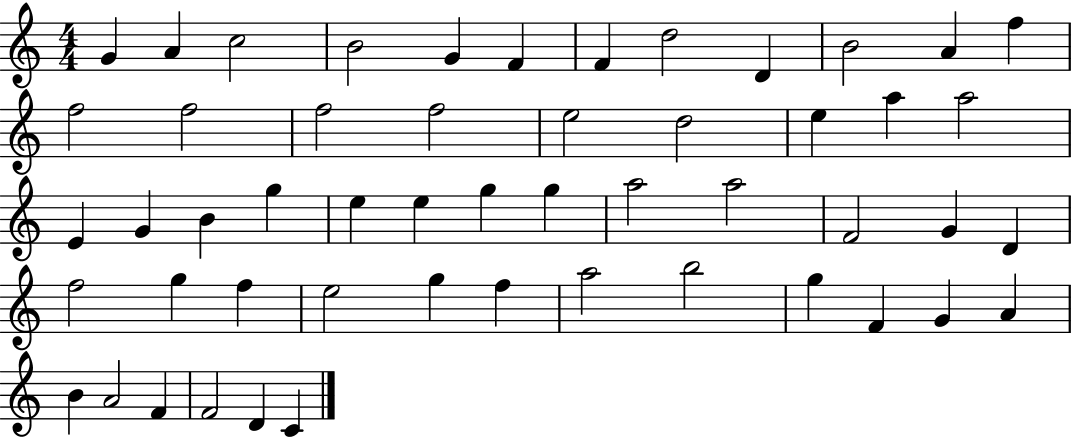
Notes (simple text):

G4/q A4/q C5/h B4/h G4/q F4/q F4/q D5/h D4/q B4/h A4/q F5/q F5/h F5/h F5/h F5/h E5/h D5/h E5/q A5/q A5/h E4/q G4/q B4/q G5/q E5/q E5/q G5/q G5/q A5/h A5/h F4/h G4/q D4/q F5/h G5/q F5/q E5/h G5/q F5/q A5/h B5/h G5/q F4/q G4/q A4/q B4/q A4/h F4/q F4/h D4/q C4/q